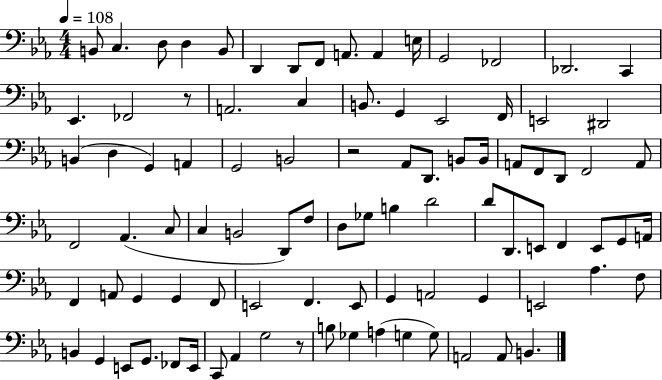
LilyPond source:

{
  \clef bass
  \numericTimeSignature
  \time 4/4
  \key ees \major
  \tempo 4 = 108
  b,8 c4. d8 d4 b,8 | d,4 d,8 f,8 a,8. a,4 e16 | g,2 fes,2 | des,2. c,4 | \break ees,4. fes,2 r8 | a,2. c4 | b,8. g,4 ees,2 f,16 | e,2 dis,2 | \break b,4( d4 g,4) a,4 | g,2 b,2 | r2 aes,8 d,8. b,8 b,16 | a,8 f,8 d,8 f,2 a,8 | \break f,2 aes,4.( c8 | c4 b,2 d,8) f8 | d8 ges8 b4 d'2 | d'8 d,8. e,8 f,4 e,8 g,8 a,16 | \break f,4 a,8 g,4 g,4 f,8 | e,2 f,4. e,8 | g,4 a,2 g,4 | e,2 aes4. f8 | \break b,4 g,4 e,8 g,8. fes,8 e,16 | c,8 aes,4 g2 r8 | b8 ges4 a4( g4 g8) | a,2 a,8 b,4. | \break \bar "|."
}